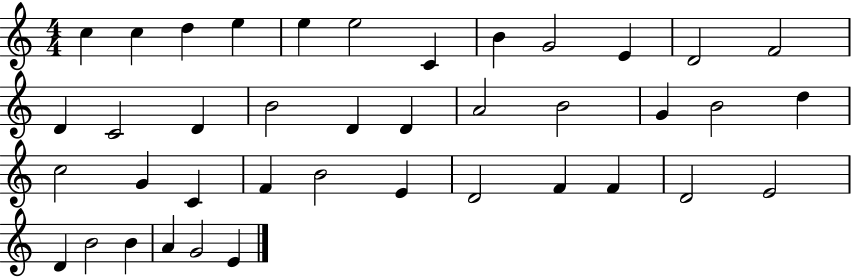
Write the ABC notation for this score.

X:1
T:
M:4/4
L:1/8
K:C
c2 c2 d2 e2 | e2 e4 C2 | B2 G4 E2 | D4 F4 |
D2 C4 D2 | B4 D2 D2 | A4 B4 | G2 B4 d2 |
c4 G2 C2 | F2 B4 E2 | D4 F2 F2 | D4 E4 |
D2 B4 B2 | A2 G4 E2 |]